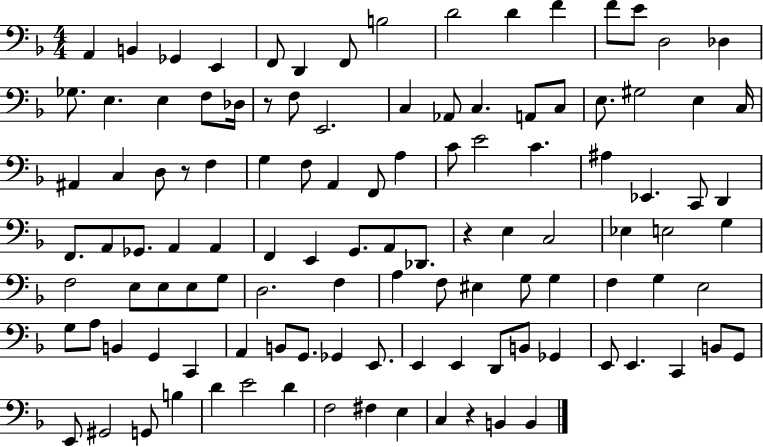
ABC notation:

X:1
T:
M:4/4
L:1/8
K:F clef=bass
A,,2 =B,,2 _G,,2 E,,2 | F,, D,,2 F,, =B,4 | D4 D2 F2 | F E D,4 _D,2 |
_G,3/2 E,3 E,2 F, _D,/2 | z F, E,,6 | C,2 _A,, C,3 =A,, C, | E,3/2 ^G,4 E,2 C,/2 |
^A,,2 C,2 D, z F,2 | G,2 F, A,,2 F,, A,2 | C E4 C3 | ^A,2 _E,,3 C,, D,,2 |
F,,3/2 A,, _G,,3/2 A,,2 A,,2 | F,,2 E,,2 G,,3/2 A,, _D,,3/2 | z2 E,2 C,4 | _E,2 =E,4 G,2 |
F,4 E, E, E, G, | D,6 F,2 | A,2 F, ^E,2 G, G,2 | F,2 G,2 E,4 |
G, A, =B,,2 G,,2 C,,2 | A,,2 =B,, G,,3/2 _G,,2 E,,3/2 | E,,2 E,,2 D,, =B,, _G,,2 | E,, E,,3 C,,2 =B,, G,, |
E,, ^G,,4 =G,, =B,2 | D2 E4 D2 | F,4 ^F,2 E,2 | C,2 z2 =B,,2 =B,,2 |]